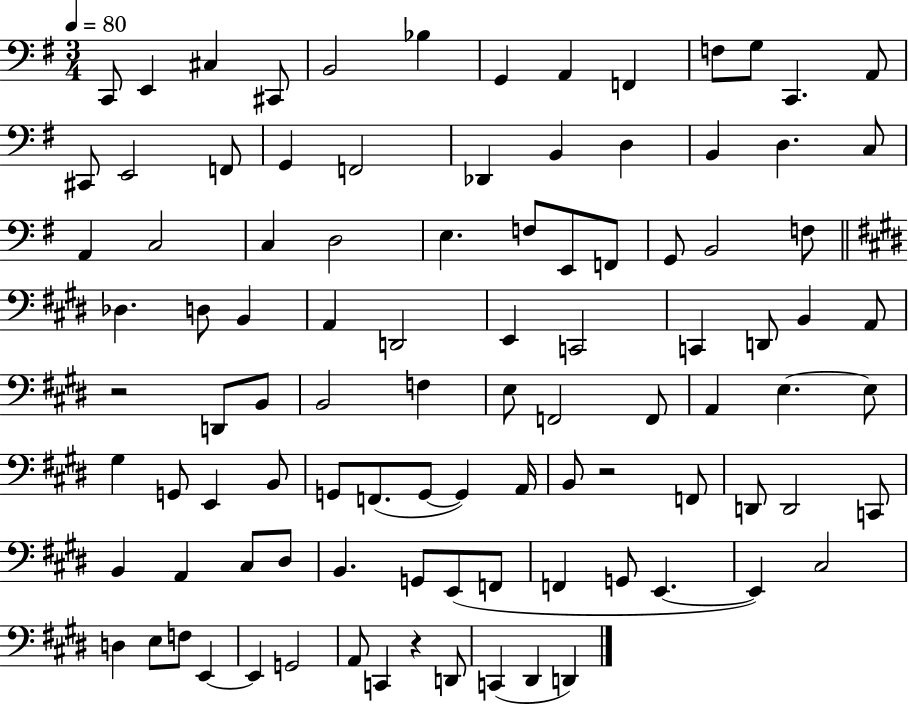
{
  \clef bass
  \numericTimeSignature
  \time 3/4
  \key g \major
  \tempo 4 = 80
  c,8 e,4 cis4 cis,8 | b,2 bes4 | g,4 a,4 f,4 | f8 g8 c,4. a,8 | \break cis,8 e,2 f,8 | g,4 f,2 | des,4 b,4 d4 | b,4 d4. c8 | \break a,4 c2 | c4 d2 | e4. f8 e,8 f,8 | g,8 b,2 f8 | \break \bar "||" \break \key e \major des4. d8 b,4 | a,4 d,2 | e,4 c,2 | c,4 d,8 b,4 a,8 | \break r2 d,8 b,8 | b,2 f4 | e8 f,2 f,8 | a,4 e4.~ e8 | \break gis4 g,8 e,4 b,8 | g,8 f,8.( g,8~ g,4) a,16 | b,8 r2 f,8 | d,8 d,2 c,8 | \break b,4 a,4 cis8 dis8 | b,4. g,8 e,8( f,8 | f,4 g,8 e,4.~ | e,4) cis2 | \break d4 e8 f8 e,4~ | e,4 g,2 | a,8 c,4 r4 d,8 | c,4( dis,4 d,4) | \break \bar "|."
}